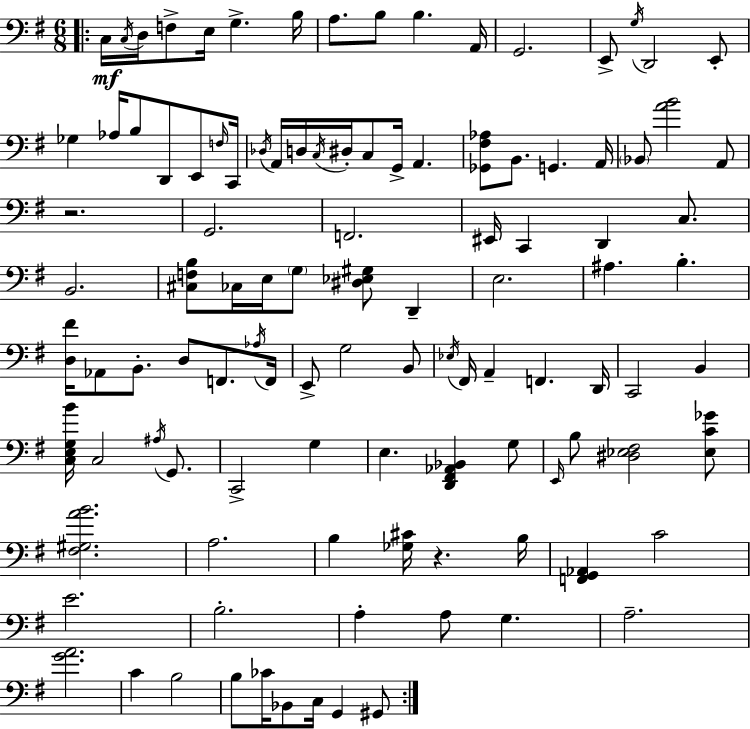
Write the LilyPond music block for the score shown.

{
  \clef bass
  \numericTimeSignature
  \time 6/8
  \key g \major
  \repeat volta 2 { \bar ".|:" c16\mf \acciaccatura { c16 } d16 f8-> e16 g4.-> b16 | a8. b8 b4. a,16 | g,2. | e,8-> \acciaccatura { g16 } d,2 e,8-. | \break ges4 aes16 b8 d,8 e,8 \grace { f16 } c,16 | \acciaccatura { des16 } a,16 d16 \acciaccatura { c16 } dis16-. c8 g,16-> a,4. | <ges, fis aes>8 b,8. g,4. a,16 | \parenthesize bes,8 <a' b'>2 a,8 | \break r2. | g,2. | f,2. | eis,16 c,4 d,4 c8. | \break b,2. | <cis f b>8 ces16 e16 \parenthesize g8 <dis ees gis>8 d,4-- | e2. | ais4. b4.-. | \break <d fis'>16 aes,8 b,8.-. d8 f,8. \acciaccatura { aes16 } f,16 | e,8-> g2 b,8 | \acciaccatura { ees16 } fis,16 a,4-- f,4. d,16 | c,2 b,4 | \break <c e g b'>16 c2 \acciaccatura { ais16 } g,8. | c,2-> g4 | e4. <d, fis, aes, bes,>4 g8 | \grace { e,16 } b8 <dis ees fis>2 <ees c' ges'>8 | \break <fis gis a' b'>2. | a2. | b4 <ges cis'>16 r4. b16 | <f, g, aes,>4 c'2 | \break e'2. | b2.-. | a4-. a8 g4. | a2.-- | \break <g' a'>2. | c'4 b2 | b8 ces'16 bes,8 c16 g,4 gis,8 | }
}